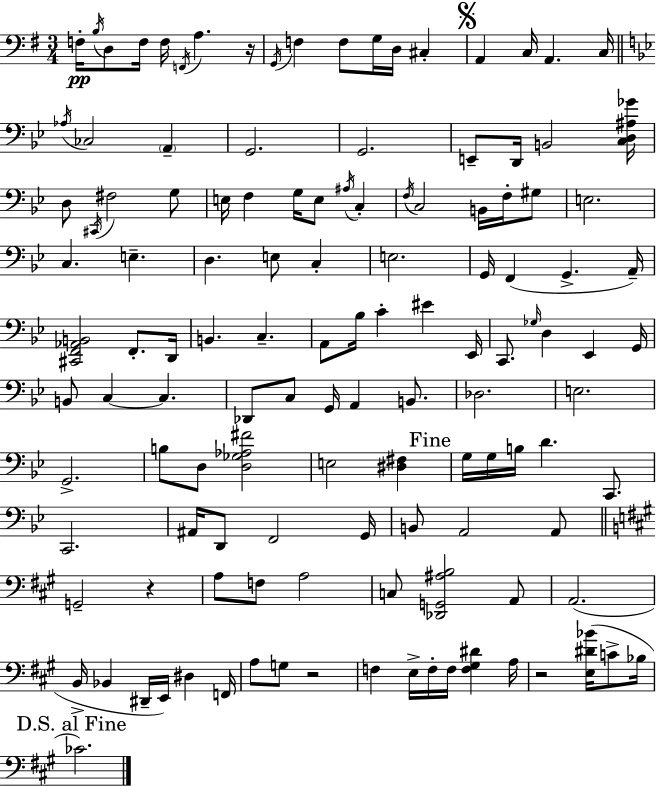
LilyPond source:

{
  \clef bass
  \numericTimeSignature
  \time 3/4
  \key g \major
  f16-.\pp \acciaccatura { b16 } d8 f16 f16 \acciaccatura { f,16 } a4. r16 | \acciaccatura { g,16 } f4 f8 g16 d16 cis4-. | \mark \markup { \musicglyph "scripts.segno" } a,4 c16 a,4. c16 | \bar "||" \break \key bes \major \acciaccatura { aes16 } ces2 \parenthesize a,4-- | g,2. | g,2. | e,8-- d,16 b,2 <c d ais ges'>16 | \break d8 \acciaccatura { cis,16 } fis2 g8 | e16 f4 g16 e8 \acciaccatura { ais16 } c4-. | \acciaccatura { f16 } c2 b,16 f16-. gis8 | e2. | \break c4. e4.-- | d4. e8 c4-. | e2. | g,16 f,4( g,4.-> a,16--) | \break <cis, f, aes, b,>2 f,8.-. d,16 | b,4. c4.-- | a,8 bes16 c'4-. eis'4 ees,16 | c,8. \grace { ges16 } d4 ees,4 g,16 | \break b,8 c4~ c4. | des,8 c8 g,16 a,4 b,8. | des2. | e2. | \break g,2.-> | b8 d8 <d ges aes fis'>2 | e2 <dis fis>4 | \once \override Score.RehearsalMark.break-visibility = #begin-of-line-invisible \once \override Score.RehearsalMark.self-alignment-X = #RIGHT \mark "Fine" g16 g16 b16 d'4. c,8. | \break c,2. | ais,16 d,8 f,2 g,16 | b,8 a,2 a,8 | \bar "||" \break \key a \major g,2-- r4 | a8 f8 a2 | c8 <des, g, ais b>2 a,8 | a,2.( | \break b,16-> bes,4 dis,16-- e,16) dis4 f,16 | a8 g8 r2 | f4 e16-> f16-. f16 <f gis dis'>4 a16 | r2 <e dis' bes'>16( c'8-> bes16 | \break ces'2.) | \once \override Score.RehearsalMark.break-visibility = #begin-of-line-invisible \once \override Score.RehearsalMark.self-alignment-X = #RIGHT \mark "D.S. al Fine" \bar "|."
}